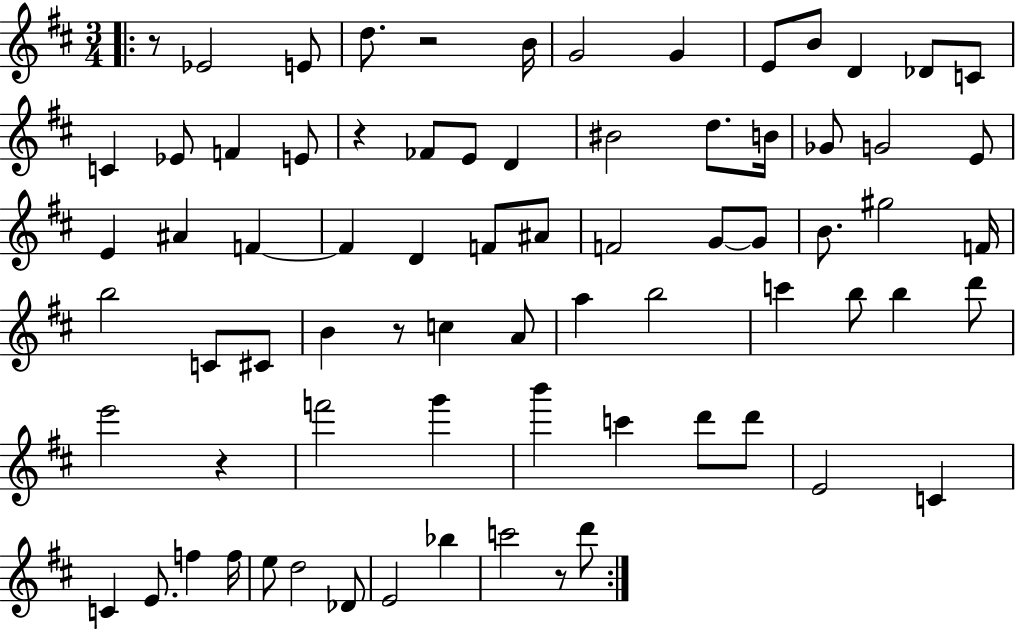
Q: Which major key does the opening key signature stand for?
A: D major